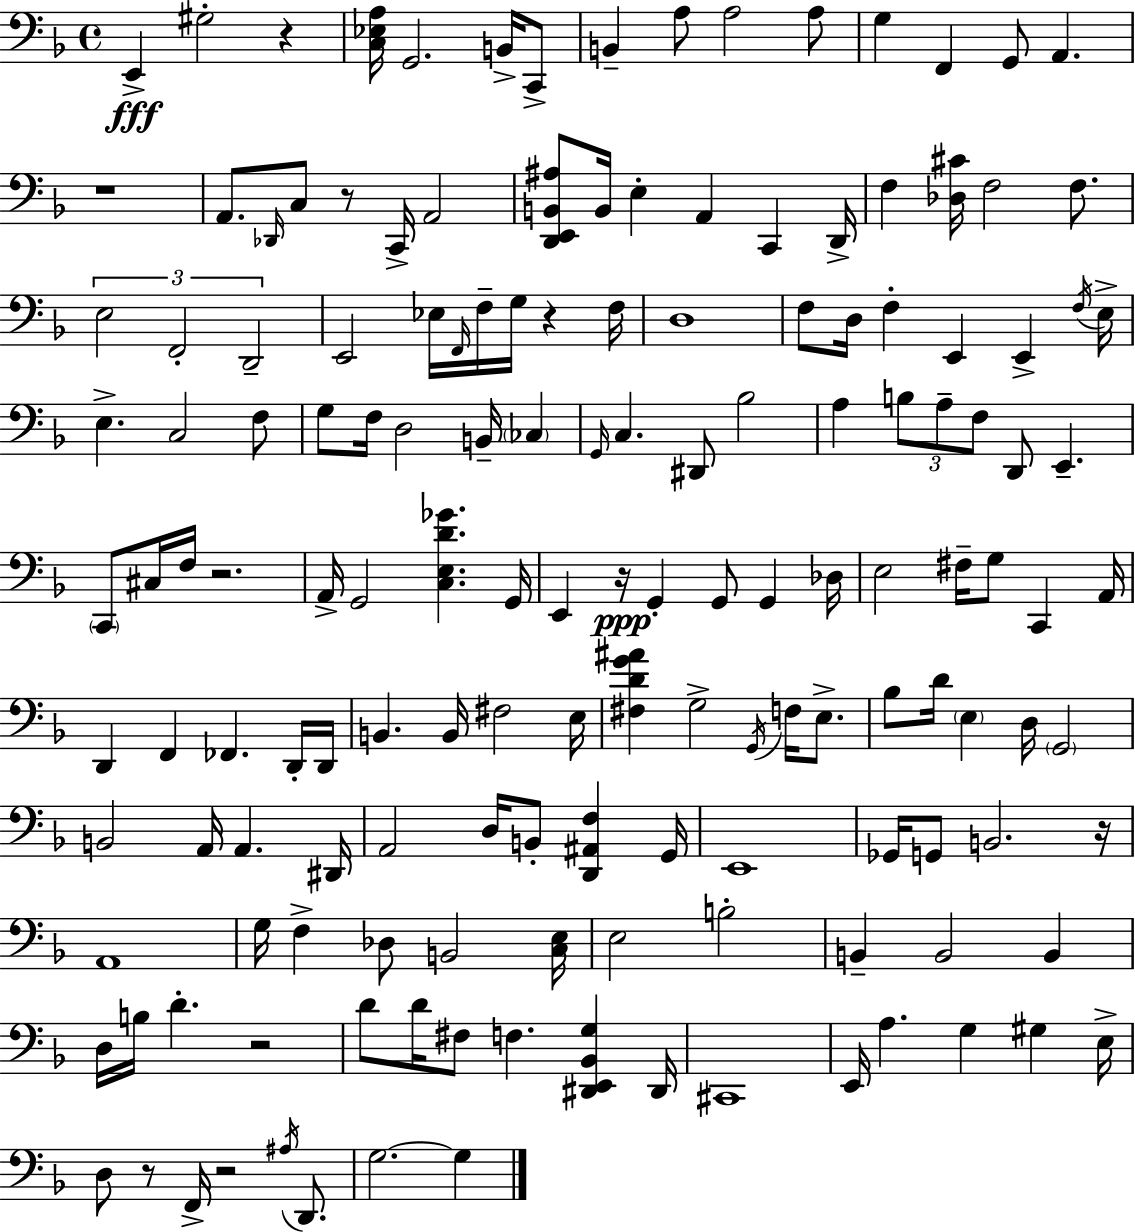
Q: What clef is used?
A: bass